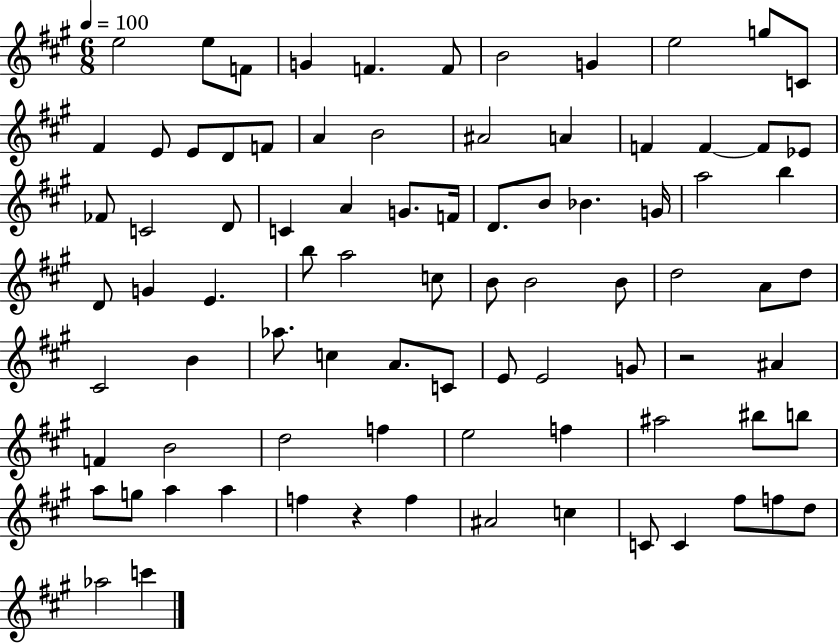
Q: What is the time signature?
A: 6/8